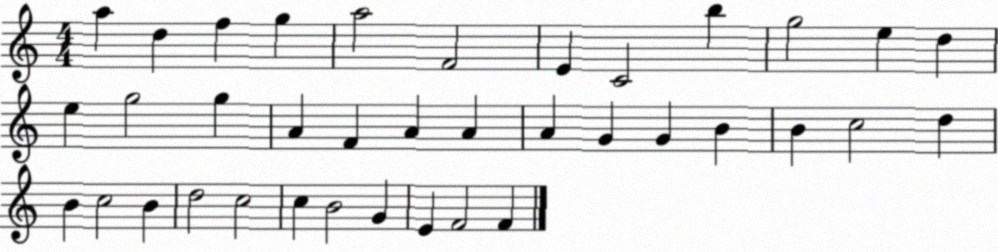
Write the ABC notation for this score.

X:1
T:
M:4/4
L:1/8
K:C
a2 d2 f2 g2 | a4 F4 | E2 C4 b2 | g4 e2 d2 |
e2 g4 g2 | A2 F2 A2 A2 | A2 G2 G2 B2 | B2 c4 d2 |
B2 c4 B2 | d4 c4 | c2 B4 G2 | E2 F4 F2 |]